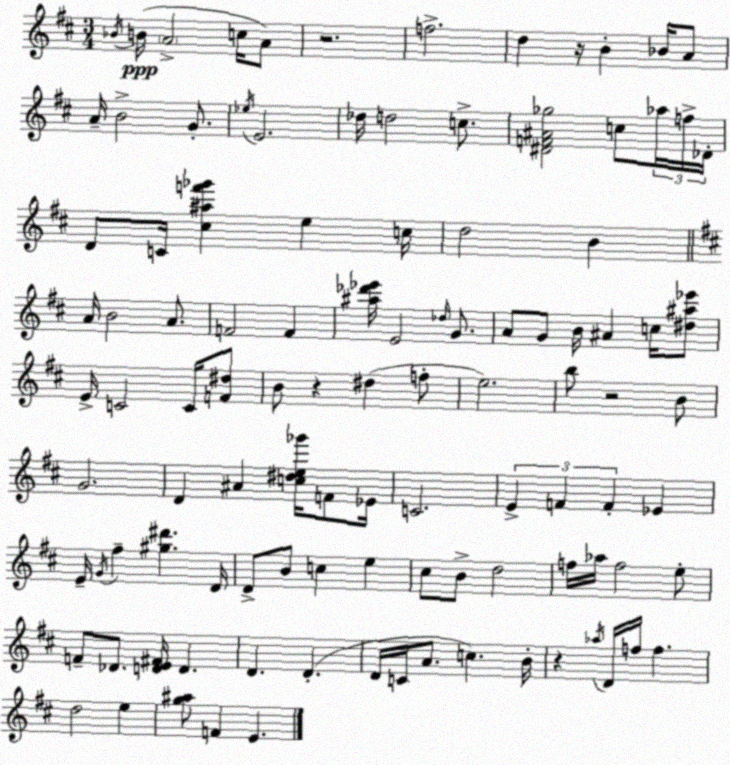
X:1
T:
M:3/4
L:1/8
K:D
{/_B/2} (!ppp!=B/2 !accent!A4 =c/2 A) | z6 | !accent!=f6 | d2 z/2 .B2 _B/2 A |
!tenuto!A/2 !accent!B4 .G3/2 | {/_e/2} =E6 | _d/2 =d4 !accent!=c3/2 | [^D=F^A_g]4 =c (3_a/2 !accent!=f/2 ._D/2 |
D =C/2 [^c^a=f'_g']2 e2 =c/2 | d4 B2 ||
K:Bm
A/2 B4 A3/2 | =F4 =F2 | [^a_d'_e']/2 =E4 {_d/2} G3/2 | A G B/2 ^A2 =c/2 [^d^a_e'] |
!accent!E/2 =C4 =C/2 [=F^d] | B z2 (^d2 .=f | e6) | b z4 B |
G6 | D2 ^A2 [=c^de_g']/2 =F _E/2 | =C6 | (3!accent!E2 =F2 .=F2 _E2 |
!tenuto!E/2 {/G/2} !tenuto!f2 [^g^d']3 =D/2 | !accent!D B =c2 e2 | c !accent!B d4 | =f/2 _a/2 =f4 .e |
!tenuto!=F _D3/2 [=DE^F]/2 =D3 | D3 (.D3 | D/2 =C/2 A3/2 =c3) .B/2 | z2 {/_a/2} D/2 =f/2 =f3 |
d4 e2 | [g^a] =F2 E3 |]